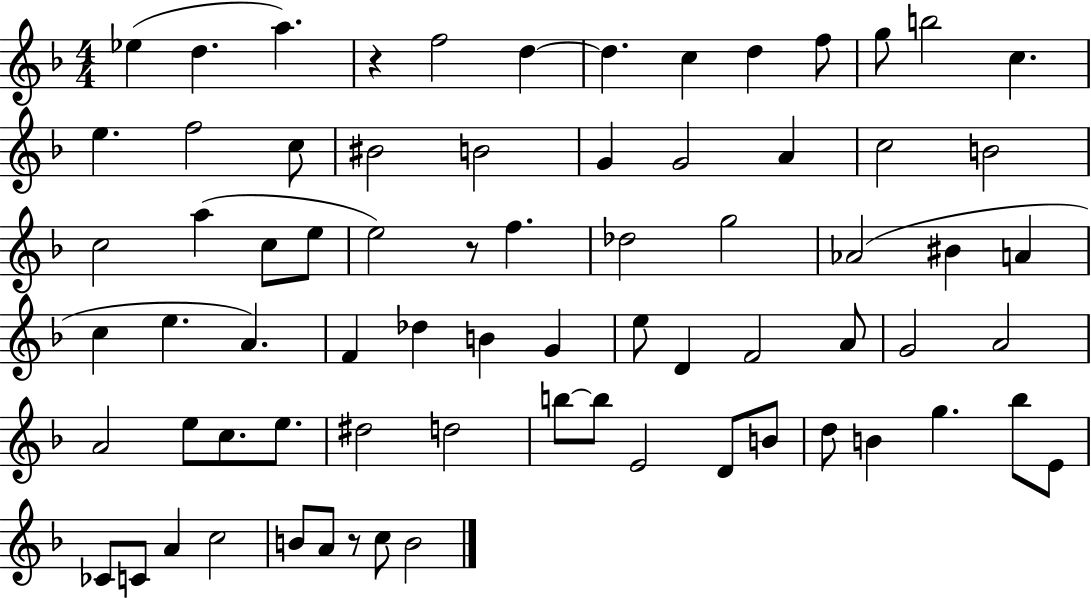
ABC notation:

X:1
T:
M:4/4
L:1/8
K:F
(_e2 d3 a3) | z2 f4 d2- | d3 c2 d2 f | g =b4 c3 |
e3 f4 c | ^B4 =B4 | G2 G4 A2 | c4 =B4 |
c4 (a2 c e | e4) z f3 | _d4 g4 | (_A4 ^B2 =A2 |
c2 e3 A3) | F2 _d2 =B2 G2 | e D2 F4 A | G4 A4 |
A4 e c3/2 e3/2 | ^d4 =d4 | =b- =b E4 D =B | d =B2 g3 _b E |
_C =C A2 =c4 | =B A z c =B4 |]